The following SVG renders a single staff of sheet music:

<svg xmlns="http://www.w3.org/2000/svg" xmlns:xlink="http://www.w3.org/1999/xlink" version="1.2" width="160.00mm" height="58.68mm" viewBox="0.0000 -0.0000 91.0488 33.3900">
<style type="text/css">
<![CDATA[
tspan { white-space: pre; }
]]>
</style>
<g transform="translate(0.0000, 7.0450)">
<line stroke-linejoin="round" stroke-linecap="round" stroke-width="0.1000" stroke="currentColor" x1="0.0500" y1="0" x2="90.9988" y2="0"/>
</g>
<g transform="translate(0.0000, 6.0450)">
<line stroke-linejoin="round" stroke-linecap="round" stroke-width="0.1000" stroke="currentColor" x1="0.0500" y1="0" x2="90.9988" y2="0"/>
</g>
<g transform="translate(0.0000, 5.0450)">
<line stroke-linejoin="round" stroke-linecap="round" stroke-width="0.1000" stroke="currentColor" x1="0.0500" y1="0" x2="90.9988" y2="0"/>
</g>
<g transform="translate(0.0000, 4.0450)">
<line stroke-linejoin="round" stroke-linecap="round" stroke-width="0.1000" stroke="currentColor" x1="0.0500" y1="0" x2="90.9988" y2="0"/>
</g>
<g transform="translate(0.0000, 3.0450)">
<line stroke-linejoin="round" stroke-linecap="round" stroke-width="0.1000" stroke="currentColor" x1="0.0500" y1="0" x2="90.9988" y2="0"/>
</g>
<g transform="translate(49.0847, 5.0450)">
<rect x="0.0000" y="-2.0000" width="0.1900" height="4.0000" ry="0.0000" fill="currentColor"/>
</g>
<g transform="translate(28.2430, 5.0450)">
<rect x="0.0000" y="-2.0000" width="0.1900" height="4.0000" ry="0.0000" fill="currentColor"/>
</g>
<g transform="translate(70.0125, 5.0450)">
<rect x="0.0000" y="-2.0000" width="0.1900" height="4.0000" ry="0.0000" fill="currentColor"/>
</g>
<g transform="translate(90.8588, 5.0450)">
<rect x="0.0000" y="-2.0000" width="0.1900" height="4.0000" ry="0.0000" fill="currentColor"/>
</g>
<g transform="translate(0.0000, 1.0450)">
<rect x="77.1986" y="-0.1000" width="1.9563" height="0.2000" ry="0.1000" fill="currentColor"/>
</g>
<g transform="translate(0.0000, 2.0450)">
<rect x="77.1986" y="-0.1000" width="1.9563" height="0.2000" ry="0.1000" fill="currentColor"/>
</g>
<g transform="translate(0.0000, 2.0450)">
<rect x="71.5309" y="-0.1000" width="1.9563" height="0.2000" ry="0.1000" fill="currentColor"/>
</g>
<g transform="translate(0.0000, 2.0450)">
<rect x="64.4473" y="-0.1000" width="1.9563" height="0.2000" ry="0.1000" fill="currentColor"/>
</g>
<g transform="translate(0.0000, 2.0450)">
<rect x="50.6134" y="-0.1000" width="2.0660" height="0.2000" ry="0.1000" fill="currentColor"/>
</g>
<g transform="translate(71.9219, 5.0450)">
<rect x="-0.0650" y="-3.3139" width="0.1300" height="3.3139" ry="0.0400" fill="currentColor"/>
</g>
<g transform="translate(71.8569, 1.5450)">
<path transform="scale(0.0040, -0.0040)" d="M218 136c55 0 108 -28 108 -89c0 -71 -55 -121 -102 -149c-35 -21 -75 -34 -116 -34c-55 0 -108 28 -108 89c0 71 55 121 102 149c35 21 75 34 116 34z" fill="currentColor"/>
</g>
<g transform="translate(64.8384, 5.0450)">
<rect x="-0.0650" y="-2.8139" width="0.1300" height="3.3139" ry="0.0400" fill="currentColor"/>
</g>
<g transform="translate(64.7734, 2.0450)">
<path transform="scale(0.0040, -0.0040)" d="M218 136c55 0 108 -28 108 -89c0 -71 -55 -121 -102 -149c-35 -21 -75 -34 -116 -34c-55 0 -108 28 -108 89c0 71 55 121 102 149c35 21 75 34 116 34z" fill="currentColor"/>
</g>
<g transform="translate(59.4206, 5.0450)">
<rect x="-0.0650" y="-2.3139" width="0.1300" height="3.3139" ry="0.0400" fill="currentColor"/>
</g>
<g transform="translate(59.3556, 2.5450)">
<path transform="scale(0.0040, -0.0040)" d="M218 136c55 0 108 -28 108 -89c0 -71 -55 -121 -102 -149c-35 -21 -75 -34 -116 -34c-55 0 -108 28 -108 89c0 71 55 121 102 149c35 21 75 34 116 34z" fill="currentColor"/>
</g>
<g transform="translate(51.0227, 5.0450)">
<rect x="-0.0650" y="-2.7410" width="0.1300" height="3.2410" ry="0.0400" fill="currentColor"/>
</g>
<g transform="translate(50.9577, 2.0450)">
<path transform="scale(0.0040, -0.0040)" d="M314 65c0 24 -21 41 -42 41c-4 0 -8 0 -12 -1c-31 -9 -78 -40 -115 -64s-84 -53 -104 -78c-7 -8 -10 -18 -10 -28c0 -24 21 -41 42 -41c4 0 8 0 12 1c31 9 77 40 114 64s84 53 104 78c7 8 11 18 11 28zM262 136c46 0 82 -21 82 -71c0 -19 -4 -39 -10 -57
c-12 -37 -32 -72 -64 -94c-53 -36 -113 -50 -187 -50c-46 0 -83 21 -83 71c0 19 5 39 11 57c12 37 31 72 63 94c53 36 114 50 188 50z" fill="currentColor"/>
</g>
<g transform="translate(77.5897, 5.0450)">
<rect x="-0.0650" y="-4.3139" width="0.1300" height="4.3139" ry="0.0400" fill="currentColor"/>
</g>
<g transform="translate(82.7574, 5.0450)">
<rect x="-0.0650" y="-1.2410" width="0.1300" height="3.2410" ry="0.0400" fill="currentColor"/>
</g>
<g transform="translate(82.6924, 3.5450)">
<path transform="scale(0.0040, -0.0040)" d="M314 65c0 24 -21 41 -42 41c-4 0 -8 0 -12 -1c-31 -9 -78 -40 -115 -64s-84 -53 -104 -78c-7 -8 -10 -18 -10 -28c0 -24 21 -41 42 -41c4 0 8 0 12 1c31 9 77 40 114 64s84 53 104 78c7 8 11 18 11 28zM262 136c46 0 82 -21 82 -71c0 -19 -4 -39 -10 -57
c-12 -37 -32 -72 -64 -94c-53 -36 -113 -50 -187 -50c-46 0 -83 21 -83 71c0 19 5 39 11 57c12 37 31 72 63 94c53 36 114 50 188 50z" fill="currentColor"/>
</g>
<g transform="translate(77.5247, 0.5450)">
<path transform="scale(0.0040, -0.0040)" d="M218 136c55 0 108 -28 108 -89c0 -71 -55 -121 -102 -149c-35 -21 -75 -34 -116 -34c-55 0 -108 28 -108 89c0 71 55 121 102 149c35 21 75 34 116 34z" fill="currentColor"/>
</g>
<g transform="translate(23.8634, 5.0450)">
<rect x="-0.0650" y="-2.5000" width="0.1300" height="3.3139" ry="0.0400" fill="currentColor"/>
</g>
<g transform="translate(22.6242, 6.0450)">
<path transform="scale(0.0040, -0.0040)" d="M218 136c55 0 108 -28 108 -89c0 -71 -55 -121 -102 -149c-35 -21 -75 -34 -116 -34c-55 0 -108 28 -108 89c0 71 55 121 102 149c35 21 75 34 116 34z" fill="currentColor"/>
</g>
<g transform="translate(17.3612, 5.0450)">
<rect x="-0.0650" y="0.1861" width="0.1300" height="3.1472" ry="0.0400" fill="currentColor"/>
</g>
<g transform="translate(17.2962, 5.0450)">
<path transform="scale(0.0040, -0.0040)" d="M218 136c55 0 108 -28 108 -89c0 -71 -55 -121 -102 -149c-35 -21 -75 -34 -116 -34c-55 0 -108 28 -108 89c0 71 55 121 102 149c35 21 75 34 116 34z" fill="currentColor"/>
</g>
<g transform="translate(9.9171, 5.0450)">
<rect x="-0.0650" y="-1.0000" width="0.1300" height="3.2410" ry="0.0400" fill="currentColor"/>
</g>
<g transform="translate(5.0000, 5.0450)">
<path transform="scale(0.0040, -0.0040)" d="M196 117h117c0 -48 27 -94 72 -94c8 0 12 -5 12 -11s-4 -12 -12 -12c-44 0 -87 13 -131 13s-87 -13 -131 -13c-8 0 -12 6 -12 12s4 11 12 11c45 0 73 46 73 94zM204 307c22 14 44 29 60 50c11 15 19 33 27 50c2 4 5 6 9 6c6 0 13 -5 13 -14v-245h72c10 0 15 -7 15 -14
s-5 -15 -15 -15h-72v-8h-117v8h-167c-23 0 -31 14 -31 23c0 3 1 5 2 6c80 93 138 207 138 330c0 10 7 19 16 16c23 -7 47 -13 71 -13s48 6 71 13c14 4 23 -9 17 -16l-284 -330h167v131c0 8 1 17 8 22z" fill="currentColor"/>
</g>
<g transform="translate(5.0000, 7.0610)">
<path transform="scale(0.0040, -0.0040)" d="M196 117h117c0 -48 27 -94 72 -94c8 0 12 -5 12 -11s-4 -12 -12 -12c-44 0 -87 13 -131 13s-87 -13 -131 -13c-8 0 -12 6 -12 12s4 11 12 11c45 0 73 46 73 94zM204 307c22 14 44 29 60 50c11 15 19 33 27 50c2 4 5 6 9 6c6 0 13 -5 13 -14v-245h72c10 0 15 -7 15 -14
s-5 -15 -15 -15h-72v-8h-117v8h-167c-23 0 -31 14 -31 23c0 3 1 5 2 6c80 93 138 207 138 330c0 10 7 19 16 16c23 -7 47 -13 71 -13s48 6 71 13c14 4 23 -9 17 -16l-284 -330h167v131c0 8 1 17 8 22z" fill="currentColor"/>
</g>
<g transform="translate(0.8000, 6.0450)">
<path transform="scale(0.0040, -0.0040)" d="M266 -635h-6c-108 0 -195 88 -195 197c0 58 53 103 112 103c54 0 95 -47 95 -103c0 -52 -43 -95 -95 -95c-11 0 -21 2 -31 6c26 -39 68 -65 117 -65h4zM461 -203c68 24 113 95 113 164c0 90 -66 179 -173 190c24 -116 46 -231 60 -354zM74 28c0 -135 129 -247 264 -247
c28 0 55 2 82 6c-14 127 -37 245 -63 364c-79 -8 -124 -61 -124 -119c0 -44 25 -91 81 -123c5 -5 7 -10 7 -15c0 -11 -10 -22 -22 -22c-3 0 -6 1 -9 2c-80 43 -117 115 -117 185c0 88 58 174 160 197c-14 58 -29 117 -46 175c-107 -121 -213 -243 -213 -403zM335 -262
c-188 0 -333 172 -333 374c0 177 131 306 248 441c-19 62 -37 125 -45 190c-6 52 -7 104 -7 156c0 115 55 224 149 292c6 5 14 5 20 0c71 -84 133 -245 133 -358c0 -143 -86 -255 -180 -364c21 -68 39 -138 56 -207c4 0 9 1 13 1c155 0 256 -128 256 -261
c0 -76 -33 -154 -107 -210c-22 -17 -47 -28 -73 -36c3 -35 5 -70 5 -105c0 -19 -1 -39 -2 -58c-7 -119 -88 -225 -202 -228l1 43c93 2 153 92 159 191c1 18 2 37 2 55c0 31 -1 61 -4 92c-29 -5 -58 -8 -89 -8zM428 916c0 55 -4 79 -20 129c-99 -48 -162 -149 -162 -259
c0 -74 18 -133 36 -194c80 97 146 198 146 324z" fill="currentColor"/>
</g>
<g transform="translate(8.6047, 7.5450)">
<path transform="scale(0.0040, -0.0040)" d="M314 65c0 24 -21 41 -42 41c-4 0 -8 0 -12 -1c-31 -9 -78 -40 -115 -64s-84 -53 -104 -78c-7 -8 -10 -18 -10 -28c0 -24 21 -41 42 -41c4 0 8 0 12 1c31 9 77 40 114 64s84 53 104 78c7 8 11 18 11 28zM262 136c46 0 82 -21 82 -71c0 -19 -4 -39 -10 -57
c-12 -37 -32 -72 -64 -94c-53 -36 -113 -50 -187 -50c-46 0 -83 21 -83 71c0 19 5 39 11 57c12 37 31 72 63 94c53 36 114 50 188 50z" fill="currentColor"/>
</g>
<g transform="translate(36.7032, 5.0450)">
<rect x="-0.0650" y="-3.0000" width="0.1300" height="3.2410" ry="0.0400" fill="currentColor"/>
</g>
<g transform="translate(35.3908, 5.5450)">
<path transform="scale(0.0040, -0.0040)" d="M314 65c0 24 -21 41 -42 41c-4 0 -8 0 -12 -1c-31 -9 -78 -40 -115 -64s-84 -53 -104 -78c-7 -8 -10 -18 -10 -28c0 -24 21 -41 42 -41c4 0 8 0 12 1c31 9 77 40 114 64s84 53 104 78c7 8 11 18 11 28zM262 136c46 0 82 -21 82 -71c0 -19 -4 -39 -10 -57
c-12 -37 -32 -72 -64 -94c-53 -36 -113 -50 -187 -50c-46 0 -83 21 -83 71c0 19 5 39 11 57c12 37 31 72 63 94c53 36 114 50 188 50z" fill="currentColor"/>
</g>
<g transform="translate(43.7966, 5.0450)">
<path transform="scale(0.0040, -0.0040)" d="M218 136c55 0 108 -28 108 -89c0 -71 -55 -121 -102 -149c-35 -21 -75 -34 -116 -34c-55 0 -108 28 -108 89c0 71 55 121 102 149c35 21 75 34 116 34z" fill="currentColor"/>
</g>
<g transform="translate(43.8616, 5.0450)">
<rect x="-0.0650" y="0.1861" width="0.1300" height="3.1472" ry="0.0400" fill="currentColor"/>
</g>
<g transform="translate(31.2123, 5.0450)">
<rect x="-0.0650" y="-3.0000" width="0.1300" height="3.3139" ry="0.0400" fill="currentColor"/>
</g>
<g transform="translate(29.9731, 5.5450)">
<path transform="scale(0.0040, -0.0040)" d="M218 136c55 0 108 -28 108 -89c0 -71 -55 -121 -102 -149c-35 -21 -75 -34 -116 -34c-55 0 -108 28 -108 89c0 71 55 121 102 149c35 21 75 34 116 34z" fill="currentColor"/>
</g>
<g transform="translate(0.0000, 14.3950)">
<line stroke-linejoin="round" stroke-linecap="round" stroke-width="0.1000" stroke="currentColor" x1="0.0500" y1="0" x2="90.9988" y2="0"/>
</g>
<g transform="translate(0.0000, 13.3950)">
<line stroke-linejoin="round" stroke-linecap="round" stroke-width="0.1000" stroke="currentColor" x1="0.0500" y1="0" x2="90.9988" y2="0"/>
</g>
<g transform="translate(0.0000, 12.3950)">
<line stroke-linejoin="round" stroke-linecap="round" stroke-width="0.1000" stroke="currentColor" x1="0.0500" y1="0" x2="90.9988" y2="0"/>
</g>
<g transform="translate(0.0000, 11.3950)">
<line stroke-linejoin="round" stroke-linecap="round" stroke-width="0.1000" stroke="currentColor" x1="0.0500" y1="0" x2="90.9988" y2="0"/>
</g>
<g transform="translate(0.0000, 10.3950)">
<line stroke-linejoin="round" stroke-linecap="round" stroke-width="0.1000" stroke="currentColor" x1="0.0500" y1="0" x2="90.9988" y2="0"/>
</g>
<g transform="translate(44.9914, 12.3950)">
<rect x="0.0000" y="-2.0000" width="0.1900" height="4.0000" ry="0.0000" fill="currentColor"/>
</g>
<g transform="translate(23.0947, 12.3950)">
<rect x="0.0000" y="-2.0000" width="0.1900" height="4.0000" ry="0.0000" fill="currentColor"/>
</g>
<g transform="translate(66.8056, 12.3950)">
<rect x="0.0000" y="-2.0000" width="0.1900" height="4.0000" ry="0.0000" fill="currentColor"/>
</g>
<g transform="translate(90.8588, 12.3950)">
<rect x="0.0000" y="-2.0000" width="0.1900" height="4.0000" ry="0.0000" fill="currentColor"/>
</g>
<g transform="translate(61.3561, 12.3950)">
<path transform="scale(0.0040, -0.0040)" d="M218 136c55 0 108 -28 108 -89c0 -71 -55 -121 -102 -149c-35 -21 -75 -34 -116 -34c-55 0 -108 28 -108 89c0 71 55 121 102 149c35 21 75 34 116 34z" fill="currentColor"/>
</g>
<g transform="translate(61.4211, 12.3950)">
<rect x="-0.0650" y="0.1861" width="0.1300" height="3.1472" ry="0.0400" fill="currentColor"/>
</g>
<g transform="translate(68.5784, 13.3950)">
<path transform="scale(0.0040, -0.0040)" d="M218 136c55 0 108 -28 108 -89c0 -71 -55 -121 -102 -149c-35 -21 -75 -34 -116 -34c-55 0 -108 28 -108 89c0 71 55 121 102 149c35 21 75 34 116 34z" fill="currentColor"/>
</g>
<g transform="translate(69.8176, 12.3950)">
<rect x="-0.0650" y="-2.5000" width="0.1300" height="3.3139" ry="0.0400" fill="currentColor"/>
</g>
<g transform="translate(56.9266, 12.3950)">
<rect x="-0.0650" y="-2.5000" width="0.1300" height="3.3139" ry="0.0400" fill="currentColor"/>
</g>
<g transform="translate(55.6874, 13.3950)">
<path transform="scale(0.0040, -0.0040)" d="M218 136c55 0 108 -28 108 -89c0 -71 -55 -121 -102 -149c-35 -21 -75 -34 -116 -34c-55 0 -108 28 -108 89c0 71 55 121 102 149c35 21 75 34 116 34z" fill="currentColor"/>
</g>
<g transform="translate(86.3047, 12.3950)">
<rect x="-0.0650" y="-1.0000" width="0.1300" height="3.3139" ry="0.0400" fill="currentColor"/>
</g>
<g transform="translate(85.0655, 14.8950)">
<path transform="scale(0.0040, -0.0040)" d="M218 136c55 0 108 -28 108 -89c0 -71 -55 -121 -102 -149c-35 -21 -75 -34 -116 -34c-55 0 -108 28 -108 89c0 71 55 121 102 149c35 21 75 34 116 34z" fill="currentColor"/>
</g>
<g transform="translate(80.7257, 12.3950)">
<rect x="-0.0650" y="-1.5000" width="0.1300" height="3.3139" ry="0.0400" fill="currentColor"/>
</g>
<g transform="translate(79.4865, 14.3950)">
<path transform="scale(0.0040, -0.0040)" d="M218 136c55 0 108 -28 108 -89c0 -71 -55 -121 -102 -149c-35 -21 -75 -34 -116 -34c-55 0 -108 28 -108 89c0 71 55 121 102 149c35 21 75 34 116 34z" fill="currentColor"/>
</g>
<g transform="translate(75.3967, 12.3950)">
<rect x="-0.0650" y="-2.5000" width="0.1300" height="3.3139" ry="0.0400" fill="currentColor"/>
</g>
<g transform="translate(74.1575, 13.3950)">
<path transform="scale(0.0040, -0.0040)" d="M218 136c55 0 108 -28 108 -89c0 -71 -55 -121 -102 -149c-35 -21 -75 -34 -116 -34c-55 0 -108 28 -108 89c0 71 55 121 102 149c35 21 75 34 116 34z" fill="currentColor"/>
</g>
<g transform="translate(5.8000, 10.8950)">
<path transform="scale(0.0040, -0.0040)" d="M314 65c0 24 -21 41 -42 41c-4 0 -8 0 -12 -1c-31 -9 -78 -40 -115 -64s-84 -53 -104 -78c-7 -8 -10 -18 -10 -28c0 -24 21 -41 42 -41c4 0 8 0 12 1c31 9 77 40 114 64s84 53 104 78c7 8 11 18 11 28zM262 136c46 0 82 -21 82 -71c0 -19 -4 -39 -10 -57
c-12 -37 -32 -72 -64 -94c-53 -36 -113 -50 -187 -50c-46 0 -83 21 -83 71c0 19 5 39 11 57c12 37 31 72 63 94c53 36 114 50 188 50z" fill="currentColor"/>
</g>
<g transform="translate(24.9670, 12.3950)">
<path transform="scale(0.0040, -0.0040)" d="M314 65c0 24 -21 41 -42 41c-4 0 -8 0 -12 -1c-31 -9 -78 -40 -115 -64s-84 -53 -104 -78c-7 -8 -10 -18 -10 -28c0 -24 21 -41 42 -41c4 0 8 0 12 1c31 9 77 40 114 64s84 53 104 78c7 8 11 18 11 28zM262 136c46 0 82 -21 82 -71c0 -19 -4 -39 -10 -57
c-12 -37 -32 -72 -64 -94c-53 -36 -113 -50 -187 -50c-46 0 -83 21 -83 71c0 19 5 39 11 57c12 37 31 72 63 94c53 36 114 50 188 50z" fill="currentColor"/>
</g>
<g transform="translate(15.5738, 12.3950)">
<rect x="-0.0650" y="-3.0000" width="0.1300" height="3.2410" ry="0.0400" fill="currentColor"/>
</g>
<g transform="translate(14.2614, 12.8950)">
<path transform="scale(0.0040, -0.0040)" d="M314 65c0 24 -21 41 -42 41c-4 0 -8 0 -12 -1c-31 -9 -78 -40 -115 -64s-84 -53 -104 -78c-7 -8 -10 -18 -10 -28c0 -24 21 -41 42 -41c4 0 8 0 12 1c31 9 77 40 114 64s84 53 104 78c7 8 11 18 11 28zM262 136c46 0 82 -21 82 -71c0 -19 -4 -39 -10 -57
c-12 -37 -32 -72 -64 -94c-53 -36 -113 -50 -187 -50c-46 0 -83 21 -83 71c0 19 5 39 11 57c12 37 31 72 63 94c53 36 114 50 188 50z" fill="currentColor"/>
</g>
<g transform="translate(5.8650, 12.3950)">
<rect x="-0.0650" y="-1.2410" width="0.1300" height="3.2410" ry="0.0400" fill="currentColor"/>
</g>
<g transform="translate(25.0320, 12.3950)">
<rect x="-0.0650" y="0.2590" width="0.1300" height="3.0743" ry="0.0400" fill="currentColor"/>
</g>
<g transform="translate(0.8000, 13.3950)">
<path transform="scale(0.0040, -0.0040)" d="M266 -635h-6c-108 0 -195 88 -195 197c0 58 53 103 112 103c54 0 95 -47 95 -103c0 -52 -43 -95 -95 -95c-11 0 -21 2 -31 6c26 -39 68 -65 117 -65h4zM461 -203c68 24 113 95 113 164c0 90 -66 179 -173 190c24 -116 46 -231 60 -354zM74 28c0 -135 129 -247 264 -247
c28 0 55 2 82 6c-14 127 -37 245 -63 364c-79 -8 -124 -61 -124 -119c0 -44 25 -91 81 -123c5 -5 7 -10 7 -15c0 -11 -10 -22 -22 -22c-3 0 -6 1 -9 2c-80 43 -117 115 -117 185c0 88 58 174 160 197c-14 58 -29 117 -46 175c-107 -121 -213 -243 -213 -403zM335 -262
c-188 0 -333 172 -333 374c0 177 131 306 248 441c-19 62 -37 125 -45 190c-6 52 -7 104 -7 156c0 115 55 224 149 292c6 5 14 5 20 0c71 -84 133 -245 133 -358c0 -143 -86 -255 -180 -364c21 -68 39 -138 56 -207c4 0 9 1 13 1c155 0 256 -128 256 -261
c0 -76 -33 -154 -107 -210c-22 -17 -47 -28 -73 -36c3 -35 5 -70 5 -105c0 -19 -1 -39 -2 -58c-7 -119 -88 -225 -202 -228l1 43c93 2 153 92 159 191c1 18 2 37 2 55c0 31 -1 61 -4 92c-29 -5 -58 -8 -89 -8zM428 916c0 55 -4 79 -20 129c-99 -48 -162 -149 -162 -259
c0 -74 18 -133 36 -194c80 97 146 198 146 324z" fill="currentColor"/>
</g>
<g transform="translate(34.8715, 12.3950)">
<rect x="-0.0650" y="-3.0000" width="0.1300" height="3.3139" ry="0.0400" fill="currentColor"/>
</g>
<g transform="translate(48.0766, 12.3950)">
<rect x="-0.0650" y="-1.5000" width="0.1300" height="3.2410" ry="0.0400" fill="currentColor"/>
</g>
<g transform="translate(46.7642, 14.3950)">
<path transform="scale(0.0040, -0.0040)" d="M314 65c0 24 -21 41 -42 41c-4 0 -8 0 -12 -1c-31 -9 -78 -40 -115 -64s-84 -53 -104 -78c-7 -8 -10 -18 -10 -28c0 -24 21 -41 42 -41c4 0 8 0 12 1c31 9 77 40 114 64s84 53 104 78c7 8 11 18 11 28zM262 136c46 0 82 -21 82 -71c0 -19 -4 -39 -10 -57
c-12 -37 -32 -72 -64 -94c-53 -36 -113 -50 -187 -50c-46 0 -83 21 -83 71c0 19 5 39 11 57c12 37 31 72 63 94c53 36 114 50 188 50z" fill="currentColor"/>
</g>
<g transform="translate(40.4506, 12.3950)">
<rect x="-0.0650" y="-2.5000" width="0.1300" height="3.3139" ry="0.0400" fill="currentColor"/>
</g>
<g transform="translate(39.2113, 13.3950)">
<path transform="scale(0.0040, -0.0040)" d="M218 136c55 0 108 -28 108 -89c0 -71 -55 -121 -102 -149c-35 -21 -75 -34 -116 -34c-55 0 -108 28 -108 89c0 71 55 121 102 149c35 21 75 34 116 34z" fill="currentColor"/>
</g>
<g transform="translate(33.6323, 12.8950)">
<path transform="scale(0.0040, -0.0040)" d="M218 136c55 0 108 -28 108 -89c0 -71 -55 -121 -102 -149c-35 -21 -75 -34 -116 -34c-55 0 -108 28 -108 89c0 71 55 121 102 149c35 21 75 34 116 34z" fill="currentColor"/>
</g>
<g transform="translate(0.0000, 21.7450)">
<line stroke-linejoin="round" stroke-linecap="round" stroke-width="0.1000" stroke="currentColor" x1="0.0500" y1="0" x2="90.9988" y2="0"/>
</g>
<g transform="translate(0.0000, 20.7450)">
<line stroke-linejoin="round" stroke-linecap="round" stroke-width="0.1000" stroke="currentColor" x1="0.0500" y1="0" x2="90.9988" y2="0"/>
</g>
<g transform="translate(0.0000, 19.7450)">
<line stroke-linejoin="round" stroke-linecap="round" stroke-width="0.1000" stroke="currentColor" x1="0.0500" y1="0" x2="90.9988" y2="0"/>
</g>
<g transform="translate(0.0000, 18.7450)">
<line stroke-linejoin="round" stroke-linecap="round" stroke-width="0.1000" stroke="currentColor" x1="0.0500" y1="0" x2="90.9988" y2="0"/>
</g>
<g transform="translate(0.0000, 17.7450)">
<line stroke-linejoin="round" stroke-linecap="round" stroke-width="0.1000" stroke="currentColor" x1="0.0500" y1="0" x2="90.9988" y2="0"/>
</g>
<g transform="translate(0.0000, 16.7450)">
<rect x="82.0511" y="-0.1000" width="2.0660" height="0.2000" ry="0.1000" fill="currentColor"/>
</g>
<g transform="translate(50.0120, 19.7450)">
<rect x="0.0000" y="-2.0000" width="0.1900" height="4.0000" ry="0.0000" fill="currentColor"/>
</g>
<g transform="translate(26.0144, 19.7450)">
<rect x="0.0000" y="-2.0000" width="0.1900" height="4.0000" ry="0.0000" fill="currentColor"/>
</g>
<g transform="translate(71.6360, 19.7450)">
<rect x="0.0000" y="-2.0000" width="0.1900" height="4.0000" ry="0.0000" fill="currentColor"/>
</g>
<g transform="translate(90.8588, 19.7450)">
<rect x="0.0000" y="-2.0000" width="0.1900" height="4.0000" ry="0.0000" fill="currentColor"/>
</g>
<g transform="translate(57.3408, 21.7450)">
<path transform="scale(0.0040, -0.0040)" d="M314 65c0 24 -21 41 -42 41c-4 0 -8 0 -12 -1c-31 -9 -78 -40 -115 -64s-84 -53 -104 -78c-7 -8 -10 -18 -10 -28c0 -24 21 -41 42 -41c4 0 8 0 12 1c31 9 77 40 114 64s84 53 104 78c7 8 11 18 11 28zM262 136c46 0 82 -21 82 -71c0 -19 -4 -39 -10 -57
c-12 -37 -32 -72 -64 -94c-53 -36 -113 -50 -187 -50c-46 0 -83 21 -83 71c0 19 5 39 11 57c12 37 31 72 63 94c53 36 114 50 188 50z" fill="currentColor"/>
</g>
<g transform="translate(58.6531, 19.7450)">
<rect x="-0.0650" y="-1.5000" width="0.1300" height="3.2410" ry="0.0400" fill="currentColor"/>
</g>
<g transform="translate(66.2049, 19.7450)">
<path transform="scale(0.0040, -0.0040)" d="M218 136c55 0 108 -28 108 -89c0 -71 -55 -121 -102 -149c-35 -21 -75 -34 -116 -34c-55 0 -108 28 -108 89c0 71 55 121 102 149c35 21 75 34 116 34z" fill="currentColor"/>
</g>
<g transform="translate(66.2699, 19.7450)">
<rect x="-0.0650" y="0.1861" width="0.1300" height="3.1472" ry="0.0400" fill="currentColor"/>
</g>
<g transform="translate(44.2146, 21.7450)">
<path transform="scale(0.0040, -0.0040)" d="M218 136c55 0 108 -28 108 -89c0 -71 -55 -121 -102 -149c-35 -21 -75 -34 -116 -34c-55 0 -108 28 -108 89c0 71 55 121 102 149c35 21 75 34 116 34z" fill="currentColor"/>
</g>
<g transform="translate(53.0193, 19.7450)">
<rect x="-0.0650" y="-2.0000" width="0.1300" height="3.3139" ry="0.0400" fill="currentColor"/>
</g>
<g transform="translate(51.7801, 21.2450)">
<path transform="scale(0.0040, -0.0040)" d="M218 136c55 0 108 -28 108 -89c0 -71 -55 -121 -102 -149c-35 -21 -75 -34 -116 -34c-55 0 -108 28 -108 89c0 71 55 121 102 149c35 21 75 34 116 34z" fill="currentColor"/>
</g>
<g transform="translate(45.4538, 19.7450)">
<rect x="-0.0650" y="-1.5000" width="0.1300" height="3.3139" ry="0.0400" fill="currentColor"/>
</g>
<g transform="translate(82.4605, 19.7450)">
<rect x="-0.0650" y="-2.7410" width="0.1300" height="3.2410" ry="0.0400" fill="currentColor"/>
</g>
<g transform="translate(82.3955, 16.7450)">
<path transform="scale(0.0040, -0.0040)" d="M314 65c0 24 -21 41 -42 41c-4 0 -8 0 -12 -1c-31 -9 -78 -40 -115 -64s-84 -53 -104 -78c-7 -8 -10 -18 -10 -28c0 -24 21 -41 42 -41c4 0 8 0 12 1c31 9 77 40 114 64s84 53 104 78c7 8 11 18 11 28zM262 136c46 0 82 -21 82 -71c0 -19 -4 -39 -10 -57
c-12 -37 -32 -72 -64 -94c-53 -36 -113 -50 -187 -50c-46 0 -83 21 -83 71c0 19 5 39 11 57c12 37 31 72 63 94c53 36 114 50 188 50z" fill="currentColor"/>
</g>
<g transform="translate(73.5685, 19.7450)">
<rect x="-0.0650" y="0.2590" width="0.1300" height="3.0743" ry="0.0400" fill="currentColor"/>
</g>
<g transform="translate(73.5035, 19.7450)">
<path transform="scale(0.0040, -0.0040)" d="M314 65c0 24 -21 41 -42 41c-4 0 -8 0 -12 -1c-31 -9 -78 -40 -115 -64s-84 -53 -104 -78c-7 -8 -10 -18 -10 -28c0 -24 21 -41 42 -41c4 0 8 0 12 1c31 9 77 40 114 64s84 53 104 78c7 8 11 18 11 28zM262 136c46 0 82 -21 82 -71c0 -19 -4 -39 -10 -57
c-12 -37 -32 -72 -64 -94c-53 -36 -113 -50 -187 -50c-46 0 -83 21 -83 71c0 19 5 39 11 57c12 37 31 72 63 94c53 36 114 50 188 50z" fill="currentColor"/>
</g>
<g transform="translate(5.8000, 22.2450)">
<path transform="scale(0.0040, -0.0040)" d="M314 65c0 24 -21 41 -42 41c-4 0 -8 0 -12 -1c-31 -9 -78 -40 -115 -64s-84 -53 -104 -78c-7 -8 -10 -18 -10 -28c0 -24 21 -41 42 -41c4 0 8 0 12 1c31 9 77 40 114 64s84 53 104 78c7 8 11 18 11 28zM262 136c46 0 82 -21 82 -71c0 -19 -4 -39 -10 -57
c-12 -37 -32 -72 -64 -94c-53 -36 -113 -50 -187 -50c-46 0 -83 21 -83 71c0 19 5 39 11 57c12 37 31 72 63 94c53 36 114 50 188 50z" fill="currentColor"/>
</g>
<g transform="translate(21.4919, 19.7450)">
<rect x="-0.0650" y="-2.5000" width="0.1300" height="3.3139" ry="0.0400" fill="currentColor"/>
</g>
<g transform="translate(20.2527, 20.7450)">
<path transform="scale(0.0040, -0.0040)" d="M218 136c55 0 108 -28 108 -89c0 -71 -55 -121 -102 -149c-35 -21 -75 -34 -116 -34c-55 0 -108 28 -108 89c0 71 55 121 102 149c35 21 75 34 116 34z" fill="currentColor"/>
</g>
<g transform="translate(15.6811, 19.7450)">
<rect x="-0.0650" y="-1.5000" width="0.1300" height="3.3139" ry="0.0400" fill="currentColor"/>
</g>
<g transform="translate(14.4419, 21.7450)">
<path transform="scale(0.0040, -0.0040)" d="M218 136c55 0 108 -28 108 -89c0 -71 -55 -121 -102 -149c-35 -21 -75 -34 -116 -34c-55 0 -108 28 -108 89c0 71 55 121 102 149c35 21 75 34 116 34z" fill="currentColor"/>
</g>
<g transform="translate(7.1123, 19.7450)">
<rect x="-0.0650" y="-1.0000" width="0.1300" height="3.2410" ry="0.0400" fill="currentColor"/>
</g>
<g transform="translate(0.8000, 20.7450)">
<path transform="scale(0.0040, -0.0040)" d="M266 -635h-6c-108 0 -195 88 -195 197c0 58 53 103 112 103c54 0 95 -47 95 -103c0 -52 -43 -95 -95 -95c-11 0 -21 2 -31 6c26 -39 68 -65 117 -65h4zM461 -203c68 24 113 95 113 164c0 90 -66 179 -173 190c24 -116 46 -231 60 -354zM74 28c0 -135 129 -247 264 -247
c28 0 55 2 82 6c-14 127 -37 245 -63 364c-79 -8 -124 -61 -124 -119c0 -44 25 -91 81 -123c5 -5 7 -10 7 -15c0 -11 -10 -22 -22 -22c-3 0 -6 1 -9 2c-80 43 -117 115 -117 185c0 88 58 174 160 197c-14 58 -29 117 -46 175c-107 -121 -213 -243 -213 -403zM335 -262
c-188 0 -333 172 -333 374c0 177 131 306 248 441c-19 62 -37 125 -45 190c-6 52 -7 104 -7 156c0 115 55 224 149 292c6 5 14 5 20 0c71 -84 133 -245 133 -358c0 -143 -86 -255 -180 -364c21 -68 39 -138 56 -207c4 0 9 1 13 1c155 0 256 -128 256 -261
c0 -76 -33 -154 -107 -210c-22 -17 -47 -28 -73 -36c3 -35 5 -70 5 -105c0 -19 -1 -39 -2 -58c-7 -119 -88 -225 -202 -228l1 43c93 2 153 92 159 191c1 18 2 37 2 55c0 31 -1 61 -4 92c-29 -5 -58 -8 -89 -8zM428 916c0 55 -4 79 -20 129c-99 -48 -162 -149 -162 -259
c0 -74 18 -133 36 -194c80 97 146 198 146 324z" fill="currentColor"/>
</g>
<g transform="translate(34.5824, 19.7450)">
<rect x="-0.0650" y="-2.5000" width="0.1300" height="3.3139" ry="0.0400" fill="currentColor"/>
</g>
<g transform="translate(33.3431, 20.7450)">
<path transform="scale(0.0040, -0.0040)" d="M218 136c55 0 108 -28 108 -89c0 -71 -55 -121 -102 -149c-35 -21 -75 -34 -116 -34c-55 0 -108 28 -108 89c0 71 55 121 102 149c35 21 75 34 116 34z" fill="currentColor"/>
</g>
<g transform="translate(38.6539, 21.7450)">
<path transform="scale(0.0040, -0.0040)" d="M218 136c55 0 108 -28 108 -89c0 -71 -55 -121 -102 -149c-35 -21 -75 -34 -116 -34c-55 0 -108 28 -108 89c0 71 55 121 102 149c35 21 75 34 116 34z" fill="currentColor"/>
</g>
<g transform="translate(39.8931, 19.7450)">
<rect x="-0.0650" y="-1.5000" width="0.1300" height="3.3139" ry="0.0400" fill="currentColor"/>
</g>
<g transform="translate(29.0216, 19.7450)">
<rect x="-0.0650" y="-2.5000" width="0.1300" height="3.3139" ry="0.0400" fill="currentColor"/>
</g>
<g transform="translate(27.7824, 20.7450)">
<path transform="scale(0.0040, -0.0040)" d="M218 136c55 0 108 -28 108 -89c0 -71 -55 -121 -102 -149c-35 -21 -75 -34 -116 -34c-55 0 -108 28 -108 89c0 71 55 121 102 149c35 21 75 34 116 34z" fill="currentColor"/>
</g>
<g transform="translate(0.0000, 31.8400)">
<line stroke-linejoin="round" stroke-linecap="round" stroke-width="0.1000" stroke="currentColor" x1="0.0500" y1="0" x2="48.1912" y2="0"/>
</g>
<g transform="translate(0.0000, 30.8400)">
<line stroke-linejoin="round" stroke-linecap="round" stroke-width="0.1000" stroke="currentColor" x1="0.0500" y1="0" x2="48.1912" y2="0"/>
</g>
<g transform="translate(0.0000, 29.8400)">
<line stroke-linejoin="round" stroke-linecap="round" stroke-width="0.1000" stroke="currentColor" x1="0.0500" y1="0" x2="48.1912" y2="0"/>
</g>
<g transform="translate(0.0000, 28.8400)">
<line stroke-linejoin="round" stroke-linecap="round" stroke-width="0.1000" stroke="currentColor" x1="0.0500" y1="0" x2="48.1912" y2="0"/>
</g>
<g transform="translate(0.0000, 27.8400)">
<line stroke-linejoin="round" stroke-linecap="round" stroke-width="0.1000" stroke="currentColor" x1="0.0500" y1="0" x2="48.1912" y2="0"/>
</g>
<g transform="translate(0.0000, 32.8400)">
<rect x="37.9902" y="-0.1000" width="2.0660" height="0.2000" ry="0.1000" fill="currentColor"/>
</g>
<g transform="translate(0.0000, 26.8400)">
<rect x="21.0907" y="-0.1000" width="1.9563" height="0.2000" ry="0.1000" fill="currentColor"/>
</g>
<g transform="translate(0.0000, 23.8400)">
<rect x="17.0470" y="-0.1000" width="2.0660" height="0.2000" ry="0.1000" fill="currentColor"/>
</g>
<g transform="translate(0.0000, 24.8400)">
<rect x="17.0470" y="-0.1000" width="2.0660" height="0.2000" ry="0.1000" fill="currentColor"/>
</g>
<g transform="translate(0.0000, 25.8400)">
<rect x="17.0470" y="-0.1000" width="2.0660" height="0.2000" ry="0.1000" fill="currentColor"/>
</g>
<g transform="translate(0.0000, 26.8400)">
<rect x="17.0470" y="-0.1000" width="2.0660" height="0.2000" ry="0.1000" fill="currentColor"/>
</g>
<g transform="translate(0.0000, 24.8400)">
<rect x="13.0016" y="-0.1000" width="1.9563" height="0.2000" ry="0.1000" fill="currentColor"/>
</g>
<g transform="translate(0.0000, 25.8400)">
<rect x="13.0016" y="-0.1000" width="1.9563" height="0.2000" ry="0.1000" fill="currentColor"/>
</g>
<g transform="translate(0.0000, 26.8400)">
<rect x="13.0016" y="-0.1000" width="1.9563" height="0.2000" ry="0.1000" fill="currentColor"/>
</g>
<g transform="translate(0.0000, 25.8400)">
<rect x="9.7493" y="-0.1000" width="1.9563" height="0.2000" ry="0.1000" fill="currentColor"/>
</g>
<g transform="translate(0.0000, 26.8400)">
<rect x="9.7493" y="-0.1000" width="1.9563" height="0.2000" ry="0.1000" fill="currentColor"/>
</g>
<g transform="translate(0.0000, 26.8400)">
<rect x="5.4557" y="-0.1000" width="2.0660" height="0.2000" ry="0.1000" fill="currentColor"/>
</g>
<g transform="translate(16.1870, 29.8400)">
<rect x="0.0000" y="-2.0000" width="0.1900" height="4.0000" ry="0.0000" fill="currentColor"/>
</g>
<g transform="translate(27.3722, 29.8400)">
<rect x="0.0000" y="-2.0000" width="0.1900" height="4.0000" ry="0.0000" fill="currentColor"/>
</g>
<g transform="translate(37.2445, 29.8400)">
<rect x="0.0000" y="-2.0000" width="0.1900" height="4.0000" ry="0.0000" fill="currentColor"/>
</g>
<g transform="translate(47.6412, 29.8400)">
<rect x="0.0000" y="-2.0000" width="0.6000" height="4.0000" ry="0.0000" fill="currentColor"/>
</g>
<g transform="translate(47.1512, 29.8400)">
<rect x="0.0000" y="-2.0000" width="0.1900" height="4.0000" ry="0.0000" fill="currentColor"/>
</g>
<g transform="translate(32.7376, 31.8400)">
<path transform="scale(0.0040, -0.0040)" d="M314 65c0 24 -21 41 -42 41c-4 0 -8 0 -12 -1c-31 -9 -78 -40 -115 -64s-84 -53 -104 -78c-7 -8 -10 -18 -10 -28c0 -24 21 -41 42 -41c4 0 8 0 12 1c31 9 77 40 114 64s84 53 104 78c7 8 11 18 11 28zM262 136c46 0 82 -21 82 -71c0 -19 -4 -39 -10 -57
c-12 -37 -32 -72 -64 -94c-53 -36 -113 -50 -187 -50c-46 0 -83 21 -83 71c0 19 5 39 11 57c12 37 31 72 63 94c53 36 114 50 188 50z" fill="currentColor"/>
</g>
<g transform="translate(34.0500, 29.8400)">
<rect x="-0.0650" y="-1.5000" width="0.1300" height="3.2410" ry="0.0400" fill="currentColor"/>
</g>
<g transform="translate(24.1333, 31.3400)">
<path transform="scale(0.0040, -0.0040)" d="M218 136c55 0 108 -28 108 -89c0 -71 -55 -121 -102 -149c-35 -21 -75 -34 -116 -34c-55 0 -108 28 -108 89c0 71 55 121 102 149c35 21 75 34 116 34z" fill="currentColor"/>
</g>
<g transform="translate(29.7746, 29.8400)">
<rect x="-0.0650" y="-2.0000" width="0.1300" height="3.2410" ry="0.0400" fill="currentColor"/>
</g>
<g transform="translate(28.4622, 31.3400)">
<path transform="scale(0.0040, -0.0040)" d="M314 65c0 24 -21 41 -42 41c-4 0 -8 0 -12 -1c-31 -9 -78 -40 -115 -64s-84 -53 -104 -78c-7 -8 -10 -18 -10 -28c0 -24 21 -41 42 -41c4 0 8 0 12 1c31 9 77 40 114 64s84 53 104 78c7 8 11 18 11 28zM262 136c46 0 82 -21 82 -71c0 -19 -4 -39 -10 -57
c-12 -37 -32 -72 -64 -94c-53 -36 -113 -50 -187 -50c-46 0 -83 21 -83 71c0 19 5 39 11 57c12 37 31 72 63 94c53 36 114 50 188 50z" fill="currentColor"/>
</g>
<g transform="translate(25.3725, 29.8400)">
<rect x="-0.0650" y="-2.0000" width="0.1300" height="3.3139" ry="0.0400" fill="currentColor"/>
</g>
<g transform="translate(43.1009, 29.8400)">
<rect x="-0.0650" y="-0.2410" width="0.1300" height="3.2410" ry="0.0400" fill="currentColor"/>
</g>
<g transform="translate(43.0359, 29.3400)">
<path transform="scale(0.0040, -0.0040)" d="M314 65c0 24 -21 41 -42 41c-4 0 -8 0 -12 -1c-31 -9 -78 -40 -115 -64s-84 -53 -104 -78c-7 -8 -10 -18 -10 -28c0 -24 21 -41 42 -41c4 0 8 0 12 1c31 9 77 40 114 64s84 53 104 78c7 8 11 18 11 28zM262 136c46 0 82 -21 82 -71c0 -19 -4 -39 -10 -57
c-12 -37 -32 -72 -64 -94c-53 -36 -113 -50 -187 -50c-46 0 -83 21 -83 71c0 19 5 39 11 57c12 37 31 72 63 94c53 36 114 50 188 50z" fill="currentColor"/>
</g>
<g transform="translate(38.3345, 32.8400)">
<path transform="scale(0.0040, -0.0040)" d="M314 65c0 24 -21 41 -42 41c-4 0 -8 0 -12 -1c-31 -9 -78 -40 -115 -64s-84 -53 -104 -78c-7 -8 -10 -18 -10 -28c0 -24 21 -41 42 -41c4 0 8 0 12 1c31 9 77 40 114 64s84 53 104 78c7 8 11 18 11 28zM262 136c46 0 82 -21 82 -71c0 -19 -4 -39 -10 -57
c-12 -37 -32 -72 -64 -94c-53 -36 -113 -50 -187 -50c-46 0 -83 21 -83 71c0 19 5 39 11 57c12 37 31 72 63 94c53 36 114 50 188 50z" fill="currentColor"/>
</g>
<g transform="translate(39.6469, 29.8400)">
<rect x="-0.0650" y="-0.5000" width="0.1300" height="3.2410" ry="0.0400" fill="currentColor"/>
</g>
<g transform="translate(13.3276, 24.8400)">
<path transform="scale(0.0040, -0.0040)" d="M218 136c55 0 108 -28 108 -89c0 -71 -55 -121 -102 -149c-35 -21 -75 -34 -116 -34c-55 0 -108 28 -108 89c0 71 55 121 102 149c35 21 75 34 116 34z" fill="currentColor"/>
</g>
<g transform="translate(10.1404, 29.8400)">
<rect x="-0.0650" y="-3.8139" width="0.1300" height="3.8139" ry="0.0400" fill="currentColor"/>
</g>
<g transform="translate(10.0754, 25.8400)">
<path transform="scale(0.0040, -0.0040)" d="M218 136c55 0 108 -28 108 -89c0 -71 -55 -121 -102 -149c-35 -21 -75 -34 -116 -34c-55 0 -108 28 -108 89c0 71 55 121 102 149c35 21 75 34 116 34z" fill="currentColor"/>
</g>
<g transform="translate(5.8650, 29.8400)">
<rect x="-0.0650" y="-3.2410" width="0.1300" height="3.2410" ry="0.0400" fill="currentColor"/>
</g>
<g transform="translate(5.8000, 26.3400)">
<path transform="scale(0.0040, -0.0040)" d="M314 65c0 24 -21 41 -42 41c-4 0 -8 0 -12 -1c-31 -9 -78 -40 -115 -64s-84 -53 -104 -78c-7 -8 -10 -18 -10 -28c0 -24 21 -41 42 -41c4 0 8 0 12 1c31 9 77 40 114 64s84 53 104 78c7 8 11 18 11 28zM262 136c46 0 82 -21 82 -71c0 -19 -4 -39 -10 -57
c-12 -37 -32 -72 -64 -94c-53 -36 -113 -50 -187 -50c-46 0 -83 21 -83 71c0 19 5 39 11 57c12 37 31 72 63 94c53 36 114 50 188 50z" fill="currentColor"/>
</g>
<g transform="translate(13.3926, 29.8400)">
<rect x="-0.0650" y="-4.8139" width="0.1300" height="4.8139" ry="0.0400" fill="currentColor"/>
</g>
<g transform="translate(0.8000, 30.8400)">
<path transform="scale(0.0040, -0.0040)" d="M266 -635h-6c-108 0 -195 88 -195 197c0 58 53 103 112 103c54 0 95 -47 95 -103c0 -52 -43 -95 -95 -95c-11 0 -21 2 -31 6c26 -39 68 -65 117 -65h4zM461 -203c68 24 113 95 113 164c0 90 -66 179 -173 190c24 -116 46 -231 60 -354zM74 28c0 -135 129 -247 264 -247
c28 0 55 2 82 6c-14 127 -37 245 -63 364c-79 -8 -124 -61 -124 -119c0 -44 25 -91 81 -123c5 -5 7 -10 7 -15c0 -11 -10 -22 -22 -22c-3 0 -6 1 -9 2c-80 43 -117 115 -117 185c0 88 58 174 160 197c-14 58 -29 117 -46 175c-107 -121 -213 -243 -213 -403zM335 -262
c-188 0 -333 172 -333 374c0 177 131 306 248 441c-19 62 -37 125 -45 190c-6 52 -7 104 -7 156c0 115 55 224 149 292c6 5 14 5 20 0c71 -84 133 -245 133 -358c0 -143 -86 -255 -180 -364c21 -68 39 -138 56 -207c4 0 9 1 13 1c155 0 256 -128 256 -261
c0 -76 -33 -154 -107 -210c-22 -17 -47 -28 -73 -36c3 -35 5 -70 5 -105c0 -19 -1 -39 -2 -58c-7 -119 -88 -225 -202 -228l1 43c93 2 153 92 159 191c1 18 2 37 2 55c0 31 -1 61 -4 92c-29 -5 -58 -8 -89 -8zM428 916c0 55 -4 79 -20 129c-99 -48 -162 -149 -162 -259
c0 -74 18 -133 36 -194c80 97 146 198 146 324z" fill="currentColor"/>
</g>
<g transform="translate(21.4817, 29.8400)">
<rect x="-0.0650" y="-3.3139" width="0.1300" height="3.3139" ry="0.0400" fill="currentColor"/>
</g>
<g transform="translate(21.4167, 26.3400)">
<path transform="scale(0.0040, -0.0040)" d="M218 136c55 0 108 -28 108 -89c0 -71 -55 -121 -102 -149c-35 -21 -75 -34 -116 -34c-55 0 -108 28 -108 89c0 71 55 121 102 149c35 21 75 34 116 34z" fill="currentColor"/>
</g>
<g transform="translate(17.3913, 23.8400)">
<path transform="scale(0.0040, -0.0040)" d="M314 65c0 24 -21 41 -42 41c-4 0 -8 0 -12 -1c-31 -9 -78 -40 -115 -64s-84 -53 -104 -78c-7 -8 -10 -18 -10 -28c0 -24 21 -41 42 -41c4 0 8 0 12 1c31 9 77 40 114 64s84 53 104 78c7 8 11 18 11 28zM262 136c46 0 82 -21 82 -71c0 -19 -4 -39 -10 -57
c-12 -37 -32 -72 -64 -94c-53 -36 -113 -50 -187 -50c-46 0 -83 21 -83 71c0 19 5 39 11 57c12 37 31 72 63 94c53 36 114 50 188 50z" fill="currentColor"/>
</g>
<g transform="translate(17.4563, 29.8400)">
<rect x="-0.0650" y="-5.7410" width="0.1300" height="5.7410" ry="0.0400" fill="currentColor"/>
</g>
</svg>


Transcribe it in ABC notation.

X:1
T:
M:4/4
L:1/8
K:C
D4 B2 G2 | A2 A4 B2 | a4 g2 a2 | b2 d'2 e4 |
e4 A4 | B4 A2 G2 | E4 G2 B2 | G2 G2 E2 D2 |
D4 E2 G2 | G2 G2 E2 E2 | F2 E4 B2 | B4 a4 |
b4 c'2 e'2 | g'4 b2 F2 | F4 E4 | C4 c4 |]